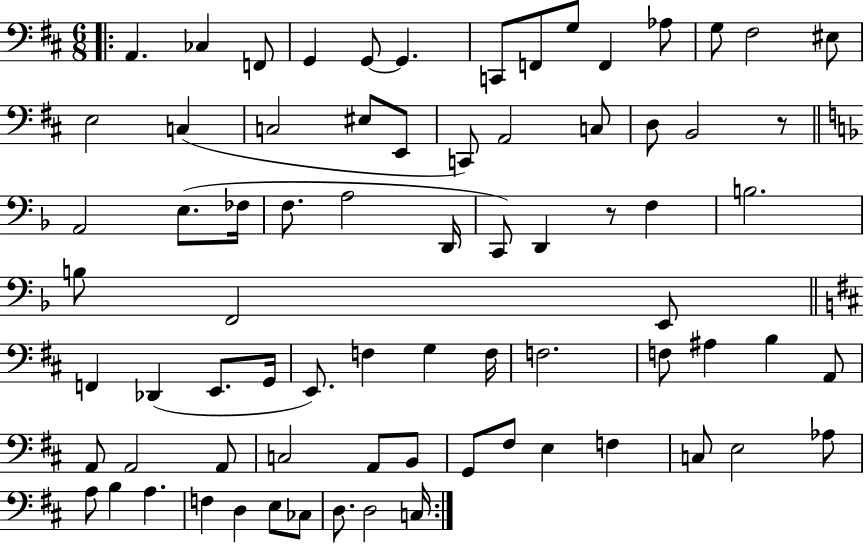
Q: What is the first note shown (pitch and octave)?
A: A2